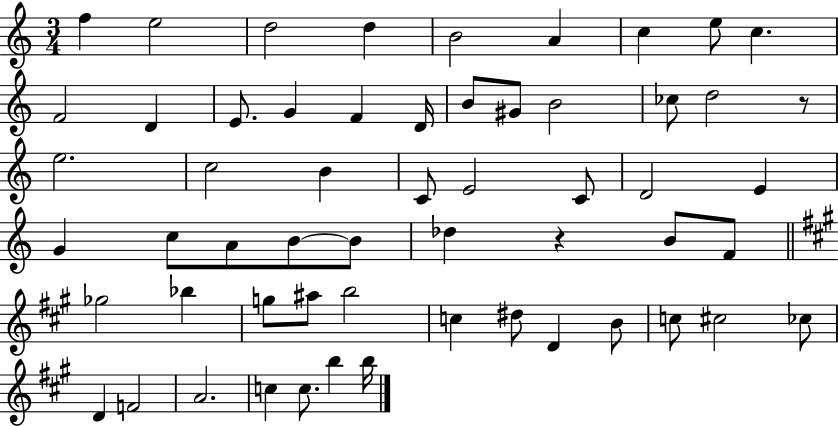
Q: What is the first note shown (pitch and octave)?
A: F5